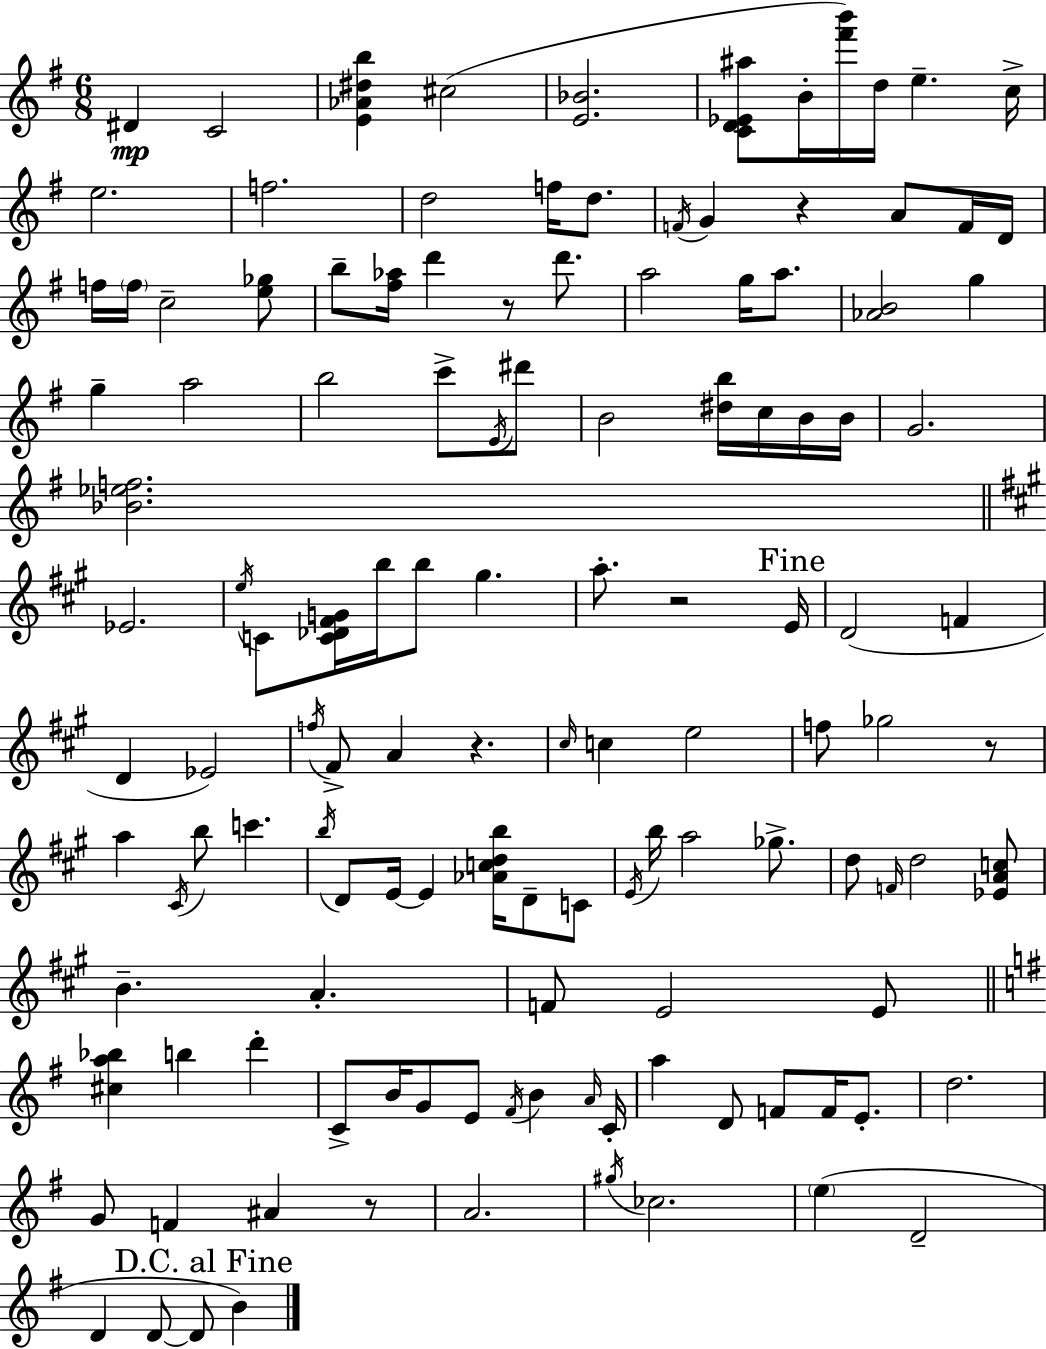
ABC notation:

X:1
T:
M:6/8
L:1/8
K:G
!mp!^D2 C4 | [E_A^db]2 (^c4 | [E_B]6 | [CD_E^a] .B/2 [f'b']/2) d/2 !tenuto!=e3 !accent!c/2 |
e6 | =f6 | d4 =f/2 d3/2 | {/=F/2} G2 z2 A =F/2 D/2 |
=f/2 =f/2 !tenuto!c4 [e_g] | !tenuto!b [f_a]/2 d'2 z d'3/2 | a4 g/2 a3/2 | [_AB]4 g2 |
!tenuto!g2 a4 | b4 !accent!c' {/E/2} ^d' | B4 [^db]/2 c/2 B/2 B/2 | G6 |
[_B_e=f]6 ||
K:A
_E6 | {/e/2} =C [=C_DF=G]/2 b/2 b ^g3 | .a3/2 z4 E/2 "^Fine"| (D4 =F2 |
D2 _E4) | {/=f/2} !accent!^F A2 z3 | {c/2} =c2 e4 | =f _g4 z |
a2 {/C/2} b =c'3 | {/b/2} D E/2- E2 [_A=cdb]/2 !tenuto!D =C | {/E/2} b/2 a4 !accent!_g3/2 | d {=F/2} d4 [_EA=c] |
!tenuto!B3 .A3 | =F E4 E ||
K:G
[^ca_b]2 =b2 .d'2 | !accent!C B/2 G E {/F/2} B2 {A/2} .C/2 | a2 D =F =F/2 .E3/2 | d6 |
G =F2 ^A2 z | A6 | {/^g/2} _c6 | (e2 !tenuto!D4 |
D2 D- D B2) "^D.C. al Fine"|]